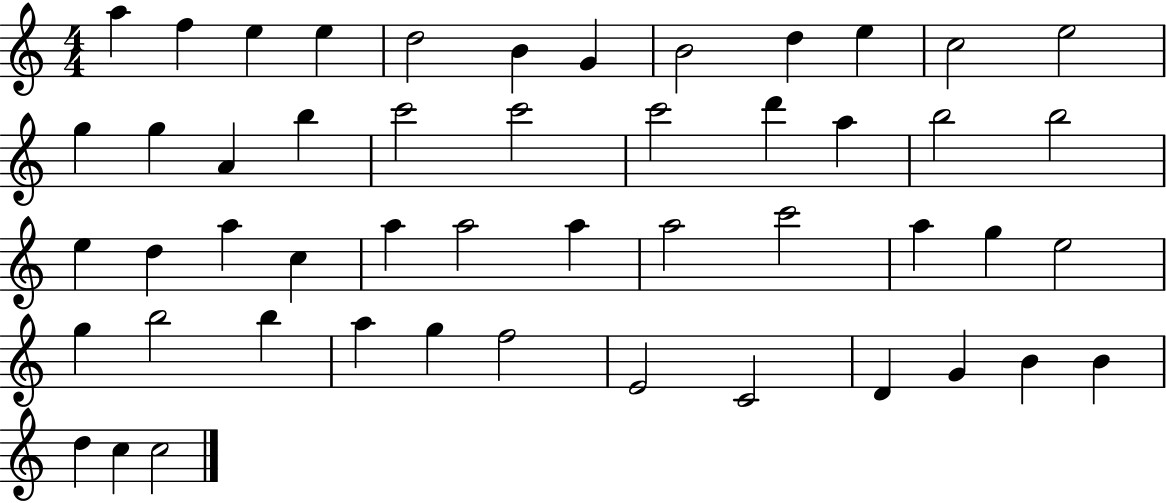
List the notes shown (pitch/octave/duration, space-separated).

A5/q F5/q E5/q E5/q D5/h B4/q G4/q B4/h D5/q E5/q C5/h E5/h G5/q G5/q A4/q B5/q C6/h C6/h C6/h D6/q A5/q B5/h B5/h E5/q D5/q A5/q C5/q A5/q A5/h A5/q A5/h C6/h A5/q G5/q E5/h G5/q B5/h B5/q A5/q G5/q F5/h E4/h C4/h D4/q G4/q B4/q B4/q D5/q C5/q C5/h